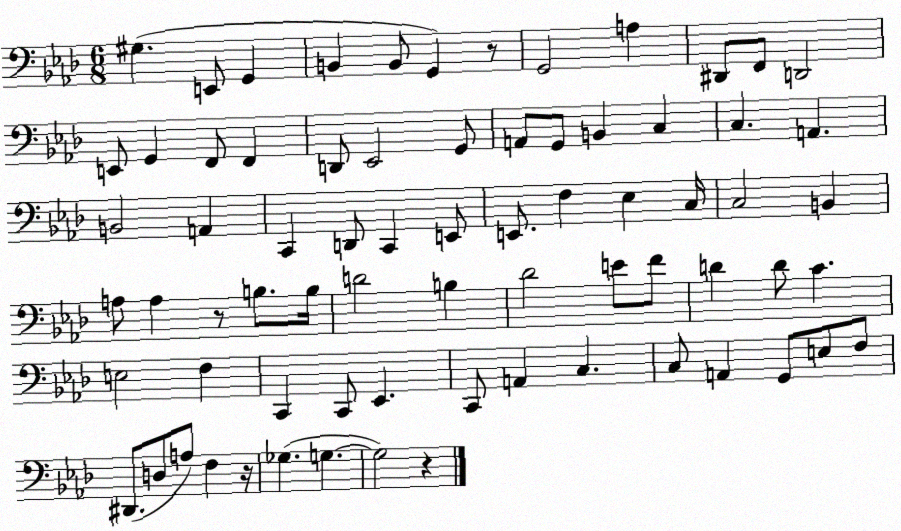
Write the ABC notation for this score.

X:1
T:
M:6/8
L:1/8
K:Ab clef=bass
(^G,3 =E,, =G,,2 | =B,,2 =B,, G,,2) z | G,,4 =A,2 | ^D,, F,, =D,,4 |
=E,, G,,2 F,, F,,2 | =D,, E,,4 G,, | =A,, G,, =B,,2 C,2 | C,3 =A,,3 |
=B,,4 =A,,2 | C,,2 =D,, C,,2 =E,, | =E,,3/2 F,2 _E,2 C,/2 | C,4 =B,,2 |
=A, =A,2 z =B,3/2 =B,/2 | =D4 =B,2 | D4 =E F | =D2 =D C3 |
=E,4 F,2 | C,,2 C,, E,,3 | C,, =A,,2 C,3 | C, =A,,2 G,, =E, F, |
(^D,,3/2 =D, =A,) F,2 z/2 | (_G,3 =G,3- | G,4) z2 |]